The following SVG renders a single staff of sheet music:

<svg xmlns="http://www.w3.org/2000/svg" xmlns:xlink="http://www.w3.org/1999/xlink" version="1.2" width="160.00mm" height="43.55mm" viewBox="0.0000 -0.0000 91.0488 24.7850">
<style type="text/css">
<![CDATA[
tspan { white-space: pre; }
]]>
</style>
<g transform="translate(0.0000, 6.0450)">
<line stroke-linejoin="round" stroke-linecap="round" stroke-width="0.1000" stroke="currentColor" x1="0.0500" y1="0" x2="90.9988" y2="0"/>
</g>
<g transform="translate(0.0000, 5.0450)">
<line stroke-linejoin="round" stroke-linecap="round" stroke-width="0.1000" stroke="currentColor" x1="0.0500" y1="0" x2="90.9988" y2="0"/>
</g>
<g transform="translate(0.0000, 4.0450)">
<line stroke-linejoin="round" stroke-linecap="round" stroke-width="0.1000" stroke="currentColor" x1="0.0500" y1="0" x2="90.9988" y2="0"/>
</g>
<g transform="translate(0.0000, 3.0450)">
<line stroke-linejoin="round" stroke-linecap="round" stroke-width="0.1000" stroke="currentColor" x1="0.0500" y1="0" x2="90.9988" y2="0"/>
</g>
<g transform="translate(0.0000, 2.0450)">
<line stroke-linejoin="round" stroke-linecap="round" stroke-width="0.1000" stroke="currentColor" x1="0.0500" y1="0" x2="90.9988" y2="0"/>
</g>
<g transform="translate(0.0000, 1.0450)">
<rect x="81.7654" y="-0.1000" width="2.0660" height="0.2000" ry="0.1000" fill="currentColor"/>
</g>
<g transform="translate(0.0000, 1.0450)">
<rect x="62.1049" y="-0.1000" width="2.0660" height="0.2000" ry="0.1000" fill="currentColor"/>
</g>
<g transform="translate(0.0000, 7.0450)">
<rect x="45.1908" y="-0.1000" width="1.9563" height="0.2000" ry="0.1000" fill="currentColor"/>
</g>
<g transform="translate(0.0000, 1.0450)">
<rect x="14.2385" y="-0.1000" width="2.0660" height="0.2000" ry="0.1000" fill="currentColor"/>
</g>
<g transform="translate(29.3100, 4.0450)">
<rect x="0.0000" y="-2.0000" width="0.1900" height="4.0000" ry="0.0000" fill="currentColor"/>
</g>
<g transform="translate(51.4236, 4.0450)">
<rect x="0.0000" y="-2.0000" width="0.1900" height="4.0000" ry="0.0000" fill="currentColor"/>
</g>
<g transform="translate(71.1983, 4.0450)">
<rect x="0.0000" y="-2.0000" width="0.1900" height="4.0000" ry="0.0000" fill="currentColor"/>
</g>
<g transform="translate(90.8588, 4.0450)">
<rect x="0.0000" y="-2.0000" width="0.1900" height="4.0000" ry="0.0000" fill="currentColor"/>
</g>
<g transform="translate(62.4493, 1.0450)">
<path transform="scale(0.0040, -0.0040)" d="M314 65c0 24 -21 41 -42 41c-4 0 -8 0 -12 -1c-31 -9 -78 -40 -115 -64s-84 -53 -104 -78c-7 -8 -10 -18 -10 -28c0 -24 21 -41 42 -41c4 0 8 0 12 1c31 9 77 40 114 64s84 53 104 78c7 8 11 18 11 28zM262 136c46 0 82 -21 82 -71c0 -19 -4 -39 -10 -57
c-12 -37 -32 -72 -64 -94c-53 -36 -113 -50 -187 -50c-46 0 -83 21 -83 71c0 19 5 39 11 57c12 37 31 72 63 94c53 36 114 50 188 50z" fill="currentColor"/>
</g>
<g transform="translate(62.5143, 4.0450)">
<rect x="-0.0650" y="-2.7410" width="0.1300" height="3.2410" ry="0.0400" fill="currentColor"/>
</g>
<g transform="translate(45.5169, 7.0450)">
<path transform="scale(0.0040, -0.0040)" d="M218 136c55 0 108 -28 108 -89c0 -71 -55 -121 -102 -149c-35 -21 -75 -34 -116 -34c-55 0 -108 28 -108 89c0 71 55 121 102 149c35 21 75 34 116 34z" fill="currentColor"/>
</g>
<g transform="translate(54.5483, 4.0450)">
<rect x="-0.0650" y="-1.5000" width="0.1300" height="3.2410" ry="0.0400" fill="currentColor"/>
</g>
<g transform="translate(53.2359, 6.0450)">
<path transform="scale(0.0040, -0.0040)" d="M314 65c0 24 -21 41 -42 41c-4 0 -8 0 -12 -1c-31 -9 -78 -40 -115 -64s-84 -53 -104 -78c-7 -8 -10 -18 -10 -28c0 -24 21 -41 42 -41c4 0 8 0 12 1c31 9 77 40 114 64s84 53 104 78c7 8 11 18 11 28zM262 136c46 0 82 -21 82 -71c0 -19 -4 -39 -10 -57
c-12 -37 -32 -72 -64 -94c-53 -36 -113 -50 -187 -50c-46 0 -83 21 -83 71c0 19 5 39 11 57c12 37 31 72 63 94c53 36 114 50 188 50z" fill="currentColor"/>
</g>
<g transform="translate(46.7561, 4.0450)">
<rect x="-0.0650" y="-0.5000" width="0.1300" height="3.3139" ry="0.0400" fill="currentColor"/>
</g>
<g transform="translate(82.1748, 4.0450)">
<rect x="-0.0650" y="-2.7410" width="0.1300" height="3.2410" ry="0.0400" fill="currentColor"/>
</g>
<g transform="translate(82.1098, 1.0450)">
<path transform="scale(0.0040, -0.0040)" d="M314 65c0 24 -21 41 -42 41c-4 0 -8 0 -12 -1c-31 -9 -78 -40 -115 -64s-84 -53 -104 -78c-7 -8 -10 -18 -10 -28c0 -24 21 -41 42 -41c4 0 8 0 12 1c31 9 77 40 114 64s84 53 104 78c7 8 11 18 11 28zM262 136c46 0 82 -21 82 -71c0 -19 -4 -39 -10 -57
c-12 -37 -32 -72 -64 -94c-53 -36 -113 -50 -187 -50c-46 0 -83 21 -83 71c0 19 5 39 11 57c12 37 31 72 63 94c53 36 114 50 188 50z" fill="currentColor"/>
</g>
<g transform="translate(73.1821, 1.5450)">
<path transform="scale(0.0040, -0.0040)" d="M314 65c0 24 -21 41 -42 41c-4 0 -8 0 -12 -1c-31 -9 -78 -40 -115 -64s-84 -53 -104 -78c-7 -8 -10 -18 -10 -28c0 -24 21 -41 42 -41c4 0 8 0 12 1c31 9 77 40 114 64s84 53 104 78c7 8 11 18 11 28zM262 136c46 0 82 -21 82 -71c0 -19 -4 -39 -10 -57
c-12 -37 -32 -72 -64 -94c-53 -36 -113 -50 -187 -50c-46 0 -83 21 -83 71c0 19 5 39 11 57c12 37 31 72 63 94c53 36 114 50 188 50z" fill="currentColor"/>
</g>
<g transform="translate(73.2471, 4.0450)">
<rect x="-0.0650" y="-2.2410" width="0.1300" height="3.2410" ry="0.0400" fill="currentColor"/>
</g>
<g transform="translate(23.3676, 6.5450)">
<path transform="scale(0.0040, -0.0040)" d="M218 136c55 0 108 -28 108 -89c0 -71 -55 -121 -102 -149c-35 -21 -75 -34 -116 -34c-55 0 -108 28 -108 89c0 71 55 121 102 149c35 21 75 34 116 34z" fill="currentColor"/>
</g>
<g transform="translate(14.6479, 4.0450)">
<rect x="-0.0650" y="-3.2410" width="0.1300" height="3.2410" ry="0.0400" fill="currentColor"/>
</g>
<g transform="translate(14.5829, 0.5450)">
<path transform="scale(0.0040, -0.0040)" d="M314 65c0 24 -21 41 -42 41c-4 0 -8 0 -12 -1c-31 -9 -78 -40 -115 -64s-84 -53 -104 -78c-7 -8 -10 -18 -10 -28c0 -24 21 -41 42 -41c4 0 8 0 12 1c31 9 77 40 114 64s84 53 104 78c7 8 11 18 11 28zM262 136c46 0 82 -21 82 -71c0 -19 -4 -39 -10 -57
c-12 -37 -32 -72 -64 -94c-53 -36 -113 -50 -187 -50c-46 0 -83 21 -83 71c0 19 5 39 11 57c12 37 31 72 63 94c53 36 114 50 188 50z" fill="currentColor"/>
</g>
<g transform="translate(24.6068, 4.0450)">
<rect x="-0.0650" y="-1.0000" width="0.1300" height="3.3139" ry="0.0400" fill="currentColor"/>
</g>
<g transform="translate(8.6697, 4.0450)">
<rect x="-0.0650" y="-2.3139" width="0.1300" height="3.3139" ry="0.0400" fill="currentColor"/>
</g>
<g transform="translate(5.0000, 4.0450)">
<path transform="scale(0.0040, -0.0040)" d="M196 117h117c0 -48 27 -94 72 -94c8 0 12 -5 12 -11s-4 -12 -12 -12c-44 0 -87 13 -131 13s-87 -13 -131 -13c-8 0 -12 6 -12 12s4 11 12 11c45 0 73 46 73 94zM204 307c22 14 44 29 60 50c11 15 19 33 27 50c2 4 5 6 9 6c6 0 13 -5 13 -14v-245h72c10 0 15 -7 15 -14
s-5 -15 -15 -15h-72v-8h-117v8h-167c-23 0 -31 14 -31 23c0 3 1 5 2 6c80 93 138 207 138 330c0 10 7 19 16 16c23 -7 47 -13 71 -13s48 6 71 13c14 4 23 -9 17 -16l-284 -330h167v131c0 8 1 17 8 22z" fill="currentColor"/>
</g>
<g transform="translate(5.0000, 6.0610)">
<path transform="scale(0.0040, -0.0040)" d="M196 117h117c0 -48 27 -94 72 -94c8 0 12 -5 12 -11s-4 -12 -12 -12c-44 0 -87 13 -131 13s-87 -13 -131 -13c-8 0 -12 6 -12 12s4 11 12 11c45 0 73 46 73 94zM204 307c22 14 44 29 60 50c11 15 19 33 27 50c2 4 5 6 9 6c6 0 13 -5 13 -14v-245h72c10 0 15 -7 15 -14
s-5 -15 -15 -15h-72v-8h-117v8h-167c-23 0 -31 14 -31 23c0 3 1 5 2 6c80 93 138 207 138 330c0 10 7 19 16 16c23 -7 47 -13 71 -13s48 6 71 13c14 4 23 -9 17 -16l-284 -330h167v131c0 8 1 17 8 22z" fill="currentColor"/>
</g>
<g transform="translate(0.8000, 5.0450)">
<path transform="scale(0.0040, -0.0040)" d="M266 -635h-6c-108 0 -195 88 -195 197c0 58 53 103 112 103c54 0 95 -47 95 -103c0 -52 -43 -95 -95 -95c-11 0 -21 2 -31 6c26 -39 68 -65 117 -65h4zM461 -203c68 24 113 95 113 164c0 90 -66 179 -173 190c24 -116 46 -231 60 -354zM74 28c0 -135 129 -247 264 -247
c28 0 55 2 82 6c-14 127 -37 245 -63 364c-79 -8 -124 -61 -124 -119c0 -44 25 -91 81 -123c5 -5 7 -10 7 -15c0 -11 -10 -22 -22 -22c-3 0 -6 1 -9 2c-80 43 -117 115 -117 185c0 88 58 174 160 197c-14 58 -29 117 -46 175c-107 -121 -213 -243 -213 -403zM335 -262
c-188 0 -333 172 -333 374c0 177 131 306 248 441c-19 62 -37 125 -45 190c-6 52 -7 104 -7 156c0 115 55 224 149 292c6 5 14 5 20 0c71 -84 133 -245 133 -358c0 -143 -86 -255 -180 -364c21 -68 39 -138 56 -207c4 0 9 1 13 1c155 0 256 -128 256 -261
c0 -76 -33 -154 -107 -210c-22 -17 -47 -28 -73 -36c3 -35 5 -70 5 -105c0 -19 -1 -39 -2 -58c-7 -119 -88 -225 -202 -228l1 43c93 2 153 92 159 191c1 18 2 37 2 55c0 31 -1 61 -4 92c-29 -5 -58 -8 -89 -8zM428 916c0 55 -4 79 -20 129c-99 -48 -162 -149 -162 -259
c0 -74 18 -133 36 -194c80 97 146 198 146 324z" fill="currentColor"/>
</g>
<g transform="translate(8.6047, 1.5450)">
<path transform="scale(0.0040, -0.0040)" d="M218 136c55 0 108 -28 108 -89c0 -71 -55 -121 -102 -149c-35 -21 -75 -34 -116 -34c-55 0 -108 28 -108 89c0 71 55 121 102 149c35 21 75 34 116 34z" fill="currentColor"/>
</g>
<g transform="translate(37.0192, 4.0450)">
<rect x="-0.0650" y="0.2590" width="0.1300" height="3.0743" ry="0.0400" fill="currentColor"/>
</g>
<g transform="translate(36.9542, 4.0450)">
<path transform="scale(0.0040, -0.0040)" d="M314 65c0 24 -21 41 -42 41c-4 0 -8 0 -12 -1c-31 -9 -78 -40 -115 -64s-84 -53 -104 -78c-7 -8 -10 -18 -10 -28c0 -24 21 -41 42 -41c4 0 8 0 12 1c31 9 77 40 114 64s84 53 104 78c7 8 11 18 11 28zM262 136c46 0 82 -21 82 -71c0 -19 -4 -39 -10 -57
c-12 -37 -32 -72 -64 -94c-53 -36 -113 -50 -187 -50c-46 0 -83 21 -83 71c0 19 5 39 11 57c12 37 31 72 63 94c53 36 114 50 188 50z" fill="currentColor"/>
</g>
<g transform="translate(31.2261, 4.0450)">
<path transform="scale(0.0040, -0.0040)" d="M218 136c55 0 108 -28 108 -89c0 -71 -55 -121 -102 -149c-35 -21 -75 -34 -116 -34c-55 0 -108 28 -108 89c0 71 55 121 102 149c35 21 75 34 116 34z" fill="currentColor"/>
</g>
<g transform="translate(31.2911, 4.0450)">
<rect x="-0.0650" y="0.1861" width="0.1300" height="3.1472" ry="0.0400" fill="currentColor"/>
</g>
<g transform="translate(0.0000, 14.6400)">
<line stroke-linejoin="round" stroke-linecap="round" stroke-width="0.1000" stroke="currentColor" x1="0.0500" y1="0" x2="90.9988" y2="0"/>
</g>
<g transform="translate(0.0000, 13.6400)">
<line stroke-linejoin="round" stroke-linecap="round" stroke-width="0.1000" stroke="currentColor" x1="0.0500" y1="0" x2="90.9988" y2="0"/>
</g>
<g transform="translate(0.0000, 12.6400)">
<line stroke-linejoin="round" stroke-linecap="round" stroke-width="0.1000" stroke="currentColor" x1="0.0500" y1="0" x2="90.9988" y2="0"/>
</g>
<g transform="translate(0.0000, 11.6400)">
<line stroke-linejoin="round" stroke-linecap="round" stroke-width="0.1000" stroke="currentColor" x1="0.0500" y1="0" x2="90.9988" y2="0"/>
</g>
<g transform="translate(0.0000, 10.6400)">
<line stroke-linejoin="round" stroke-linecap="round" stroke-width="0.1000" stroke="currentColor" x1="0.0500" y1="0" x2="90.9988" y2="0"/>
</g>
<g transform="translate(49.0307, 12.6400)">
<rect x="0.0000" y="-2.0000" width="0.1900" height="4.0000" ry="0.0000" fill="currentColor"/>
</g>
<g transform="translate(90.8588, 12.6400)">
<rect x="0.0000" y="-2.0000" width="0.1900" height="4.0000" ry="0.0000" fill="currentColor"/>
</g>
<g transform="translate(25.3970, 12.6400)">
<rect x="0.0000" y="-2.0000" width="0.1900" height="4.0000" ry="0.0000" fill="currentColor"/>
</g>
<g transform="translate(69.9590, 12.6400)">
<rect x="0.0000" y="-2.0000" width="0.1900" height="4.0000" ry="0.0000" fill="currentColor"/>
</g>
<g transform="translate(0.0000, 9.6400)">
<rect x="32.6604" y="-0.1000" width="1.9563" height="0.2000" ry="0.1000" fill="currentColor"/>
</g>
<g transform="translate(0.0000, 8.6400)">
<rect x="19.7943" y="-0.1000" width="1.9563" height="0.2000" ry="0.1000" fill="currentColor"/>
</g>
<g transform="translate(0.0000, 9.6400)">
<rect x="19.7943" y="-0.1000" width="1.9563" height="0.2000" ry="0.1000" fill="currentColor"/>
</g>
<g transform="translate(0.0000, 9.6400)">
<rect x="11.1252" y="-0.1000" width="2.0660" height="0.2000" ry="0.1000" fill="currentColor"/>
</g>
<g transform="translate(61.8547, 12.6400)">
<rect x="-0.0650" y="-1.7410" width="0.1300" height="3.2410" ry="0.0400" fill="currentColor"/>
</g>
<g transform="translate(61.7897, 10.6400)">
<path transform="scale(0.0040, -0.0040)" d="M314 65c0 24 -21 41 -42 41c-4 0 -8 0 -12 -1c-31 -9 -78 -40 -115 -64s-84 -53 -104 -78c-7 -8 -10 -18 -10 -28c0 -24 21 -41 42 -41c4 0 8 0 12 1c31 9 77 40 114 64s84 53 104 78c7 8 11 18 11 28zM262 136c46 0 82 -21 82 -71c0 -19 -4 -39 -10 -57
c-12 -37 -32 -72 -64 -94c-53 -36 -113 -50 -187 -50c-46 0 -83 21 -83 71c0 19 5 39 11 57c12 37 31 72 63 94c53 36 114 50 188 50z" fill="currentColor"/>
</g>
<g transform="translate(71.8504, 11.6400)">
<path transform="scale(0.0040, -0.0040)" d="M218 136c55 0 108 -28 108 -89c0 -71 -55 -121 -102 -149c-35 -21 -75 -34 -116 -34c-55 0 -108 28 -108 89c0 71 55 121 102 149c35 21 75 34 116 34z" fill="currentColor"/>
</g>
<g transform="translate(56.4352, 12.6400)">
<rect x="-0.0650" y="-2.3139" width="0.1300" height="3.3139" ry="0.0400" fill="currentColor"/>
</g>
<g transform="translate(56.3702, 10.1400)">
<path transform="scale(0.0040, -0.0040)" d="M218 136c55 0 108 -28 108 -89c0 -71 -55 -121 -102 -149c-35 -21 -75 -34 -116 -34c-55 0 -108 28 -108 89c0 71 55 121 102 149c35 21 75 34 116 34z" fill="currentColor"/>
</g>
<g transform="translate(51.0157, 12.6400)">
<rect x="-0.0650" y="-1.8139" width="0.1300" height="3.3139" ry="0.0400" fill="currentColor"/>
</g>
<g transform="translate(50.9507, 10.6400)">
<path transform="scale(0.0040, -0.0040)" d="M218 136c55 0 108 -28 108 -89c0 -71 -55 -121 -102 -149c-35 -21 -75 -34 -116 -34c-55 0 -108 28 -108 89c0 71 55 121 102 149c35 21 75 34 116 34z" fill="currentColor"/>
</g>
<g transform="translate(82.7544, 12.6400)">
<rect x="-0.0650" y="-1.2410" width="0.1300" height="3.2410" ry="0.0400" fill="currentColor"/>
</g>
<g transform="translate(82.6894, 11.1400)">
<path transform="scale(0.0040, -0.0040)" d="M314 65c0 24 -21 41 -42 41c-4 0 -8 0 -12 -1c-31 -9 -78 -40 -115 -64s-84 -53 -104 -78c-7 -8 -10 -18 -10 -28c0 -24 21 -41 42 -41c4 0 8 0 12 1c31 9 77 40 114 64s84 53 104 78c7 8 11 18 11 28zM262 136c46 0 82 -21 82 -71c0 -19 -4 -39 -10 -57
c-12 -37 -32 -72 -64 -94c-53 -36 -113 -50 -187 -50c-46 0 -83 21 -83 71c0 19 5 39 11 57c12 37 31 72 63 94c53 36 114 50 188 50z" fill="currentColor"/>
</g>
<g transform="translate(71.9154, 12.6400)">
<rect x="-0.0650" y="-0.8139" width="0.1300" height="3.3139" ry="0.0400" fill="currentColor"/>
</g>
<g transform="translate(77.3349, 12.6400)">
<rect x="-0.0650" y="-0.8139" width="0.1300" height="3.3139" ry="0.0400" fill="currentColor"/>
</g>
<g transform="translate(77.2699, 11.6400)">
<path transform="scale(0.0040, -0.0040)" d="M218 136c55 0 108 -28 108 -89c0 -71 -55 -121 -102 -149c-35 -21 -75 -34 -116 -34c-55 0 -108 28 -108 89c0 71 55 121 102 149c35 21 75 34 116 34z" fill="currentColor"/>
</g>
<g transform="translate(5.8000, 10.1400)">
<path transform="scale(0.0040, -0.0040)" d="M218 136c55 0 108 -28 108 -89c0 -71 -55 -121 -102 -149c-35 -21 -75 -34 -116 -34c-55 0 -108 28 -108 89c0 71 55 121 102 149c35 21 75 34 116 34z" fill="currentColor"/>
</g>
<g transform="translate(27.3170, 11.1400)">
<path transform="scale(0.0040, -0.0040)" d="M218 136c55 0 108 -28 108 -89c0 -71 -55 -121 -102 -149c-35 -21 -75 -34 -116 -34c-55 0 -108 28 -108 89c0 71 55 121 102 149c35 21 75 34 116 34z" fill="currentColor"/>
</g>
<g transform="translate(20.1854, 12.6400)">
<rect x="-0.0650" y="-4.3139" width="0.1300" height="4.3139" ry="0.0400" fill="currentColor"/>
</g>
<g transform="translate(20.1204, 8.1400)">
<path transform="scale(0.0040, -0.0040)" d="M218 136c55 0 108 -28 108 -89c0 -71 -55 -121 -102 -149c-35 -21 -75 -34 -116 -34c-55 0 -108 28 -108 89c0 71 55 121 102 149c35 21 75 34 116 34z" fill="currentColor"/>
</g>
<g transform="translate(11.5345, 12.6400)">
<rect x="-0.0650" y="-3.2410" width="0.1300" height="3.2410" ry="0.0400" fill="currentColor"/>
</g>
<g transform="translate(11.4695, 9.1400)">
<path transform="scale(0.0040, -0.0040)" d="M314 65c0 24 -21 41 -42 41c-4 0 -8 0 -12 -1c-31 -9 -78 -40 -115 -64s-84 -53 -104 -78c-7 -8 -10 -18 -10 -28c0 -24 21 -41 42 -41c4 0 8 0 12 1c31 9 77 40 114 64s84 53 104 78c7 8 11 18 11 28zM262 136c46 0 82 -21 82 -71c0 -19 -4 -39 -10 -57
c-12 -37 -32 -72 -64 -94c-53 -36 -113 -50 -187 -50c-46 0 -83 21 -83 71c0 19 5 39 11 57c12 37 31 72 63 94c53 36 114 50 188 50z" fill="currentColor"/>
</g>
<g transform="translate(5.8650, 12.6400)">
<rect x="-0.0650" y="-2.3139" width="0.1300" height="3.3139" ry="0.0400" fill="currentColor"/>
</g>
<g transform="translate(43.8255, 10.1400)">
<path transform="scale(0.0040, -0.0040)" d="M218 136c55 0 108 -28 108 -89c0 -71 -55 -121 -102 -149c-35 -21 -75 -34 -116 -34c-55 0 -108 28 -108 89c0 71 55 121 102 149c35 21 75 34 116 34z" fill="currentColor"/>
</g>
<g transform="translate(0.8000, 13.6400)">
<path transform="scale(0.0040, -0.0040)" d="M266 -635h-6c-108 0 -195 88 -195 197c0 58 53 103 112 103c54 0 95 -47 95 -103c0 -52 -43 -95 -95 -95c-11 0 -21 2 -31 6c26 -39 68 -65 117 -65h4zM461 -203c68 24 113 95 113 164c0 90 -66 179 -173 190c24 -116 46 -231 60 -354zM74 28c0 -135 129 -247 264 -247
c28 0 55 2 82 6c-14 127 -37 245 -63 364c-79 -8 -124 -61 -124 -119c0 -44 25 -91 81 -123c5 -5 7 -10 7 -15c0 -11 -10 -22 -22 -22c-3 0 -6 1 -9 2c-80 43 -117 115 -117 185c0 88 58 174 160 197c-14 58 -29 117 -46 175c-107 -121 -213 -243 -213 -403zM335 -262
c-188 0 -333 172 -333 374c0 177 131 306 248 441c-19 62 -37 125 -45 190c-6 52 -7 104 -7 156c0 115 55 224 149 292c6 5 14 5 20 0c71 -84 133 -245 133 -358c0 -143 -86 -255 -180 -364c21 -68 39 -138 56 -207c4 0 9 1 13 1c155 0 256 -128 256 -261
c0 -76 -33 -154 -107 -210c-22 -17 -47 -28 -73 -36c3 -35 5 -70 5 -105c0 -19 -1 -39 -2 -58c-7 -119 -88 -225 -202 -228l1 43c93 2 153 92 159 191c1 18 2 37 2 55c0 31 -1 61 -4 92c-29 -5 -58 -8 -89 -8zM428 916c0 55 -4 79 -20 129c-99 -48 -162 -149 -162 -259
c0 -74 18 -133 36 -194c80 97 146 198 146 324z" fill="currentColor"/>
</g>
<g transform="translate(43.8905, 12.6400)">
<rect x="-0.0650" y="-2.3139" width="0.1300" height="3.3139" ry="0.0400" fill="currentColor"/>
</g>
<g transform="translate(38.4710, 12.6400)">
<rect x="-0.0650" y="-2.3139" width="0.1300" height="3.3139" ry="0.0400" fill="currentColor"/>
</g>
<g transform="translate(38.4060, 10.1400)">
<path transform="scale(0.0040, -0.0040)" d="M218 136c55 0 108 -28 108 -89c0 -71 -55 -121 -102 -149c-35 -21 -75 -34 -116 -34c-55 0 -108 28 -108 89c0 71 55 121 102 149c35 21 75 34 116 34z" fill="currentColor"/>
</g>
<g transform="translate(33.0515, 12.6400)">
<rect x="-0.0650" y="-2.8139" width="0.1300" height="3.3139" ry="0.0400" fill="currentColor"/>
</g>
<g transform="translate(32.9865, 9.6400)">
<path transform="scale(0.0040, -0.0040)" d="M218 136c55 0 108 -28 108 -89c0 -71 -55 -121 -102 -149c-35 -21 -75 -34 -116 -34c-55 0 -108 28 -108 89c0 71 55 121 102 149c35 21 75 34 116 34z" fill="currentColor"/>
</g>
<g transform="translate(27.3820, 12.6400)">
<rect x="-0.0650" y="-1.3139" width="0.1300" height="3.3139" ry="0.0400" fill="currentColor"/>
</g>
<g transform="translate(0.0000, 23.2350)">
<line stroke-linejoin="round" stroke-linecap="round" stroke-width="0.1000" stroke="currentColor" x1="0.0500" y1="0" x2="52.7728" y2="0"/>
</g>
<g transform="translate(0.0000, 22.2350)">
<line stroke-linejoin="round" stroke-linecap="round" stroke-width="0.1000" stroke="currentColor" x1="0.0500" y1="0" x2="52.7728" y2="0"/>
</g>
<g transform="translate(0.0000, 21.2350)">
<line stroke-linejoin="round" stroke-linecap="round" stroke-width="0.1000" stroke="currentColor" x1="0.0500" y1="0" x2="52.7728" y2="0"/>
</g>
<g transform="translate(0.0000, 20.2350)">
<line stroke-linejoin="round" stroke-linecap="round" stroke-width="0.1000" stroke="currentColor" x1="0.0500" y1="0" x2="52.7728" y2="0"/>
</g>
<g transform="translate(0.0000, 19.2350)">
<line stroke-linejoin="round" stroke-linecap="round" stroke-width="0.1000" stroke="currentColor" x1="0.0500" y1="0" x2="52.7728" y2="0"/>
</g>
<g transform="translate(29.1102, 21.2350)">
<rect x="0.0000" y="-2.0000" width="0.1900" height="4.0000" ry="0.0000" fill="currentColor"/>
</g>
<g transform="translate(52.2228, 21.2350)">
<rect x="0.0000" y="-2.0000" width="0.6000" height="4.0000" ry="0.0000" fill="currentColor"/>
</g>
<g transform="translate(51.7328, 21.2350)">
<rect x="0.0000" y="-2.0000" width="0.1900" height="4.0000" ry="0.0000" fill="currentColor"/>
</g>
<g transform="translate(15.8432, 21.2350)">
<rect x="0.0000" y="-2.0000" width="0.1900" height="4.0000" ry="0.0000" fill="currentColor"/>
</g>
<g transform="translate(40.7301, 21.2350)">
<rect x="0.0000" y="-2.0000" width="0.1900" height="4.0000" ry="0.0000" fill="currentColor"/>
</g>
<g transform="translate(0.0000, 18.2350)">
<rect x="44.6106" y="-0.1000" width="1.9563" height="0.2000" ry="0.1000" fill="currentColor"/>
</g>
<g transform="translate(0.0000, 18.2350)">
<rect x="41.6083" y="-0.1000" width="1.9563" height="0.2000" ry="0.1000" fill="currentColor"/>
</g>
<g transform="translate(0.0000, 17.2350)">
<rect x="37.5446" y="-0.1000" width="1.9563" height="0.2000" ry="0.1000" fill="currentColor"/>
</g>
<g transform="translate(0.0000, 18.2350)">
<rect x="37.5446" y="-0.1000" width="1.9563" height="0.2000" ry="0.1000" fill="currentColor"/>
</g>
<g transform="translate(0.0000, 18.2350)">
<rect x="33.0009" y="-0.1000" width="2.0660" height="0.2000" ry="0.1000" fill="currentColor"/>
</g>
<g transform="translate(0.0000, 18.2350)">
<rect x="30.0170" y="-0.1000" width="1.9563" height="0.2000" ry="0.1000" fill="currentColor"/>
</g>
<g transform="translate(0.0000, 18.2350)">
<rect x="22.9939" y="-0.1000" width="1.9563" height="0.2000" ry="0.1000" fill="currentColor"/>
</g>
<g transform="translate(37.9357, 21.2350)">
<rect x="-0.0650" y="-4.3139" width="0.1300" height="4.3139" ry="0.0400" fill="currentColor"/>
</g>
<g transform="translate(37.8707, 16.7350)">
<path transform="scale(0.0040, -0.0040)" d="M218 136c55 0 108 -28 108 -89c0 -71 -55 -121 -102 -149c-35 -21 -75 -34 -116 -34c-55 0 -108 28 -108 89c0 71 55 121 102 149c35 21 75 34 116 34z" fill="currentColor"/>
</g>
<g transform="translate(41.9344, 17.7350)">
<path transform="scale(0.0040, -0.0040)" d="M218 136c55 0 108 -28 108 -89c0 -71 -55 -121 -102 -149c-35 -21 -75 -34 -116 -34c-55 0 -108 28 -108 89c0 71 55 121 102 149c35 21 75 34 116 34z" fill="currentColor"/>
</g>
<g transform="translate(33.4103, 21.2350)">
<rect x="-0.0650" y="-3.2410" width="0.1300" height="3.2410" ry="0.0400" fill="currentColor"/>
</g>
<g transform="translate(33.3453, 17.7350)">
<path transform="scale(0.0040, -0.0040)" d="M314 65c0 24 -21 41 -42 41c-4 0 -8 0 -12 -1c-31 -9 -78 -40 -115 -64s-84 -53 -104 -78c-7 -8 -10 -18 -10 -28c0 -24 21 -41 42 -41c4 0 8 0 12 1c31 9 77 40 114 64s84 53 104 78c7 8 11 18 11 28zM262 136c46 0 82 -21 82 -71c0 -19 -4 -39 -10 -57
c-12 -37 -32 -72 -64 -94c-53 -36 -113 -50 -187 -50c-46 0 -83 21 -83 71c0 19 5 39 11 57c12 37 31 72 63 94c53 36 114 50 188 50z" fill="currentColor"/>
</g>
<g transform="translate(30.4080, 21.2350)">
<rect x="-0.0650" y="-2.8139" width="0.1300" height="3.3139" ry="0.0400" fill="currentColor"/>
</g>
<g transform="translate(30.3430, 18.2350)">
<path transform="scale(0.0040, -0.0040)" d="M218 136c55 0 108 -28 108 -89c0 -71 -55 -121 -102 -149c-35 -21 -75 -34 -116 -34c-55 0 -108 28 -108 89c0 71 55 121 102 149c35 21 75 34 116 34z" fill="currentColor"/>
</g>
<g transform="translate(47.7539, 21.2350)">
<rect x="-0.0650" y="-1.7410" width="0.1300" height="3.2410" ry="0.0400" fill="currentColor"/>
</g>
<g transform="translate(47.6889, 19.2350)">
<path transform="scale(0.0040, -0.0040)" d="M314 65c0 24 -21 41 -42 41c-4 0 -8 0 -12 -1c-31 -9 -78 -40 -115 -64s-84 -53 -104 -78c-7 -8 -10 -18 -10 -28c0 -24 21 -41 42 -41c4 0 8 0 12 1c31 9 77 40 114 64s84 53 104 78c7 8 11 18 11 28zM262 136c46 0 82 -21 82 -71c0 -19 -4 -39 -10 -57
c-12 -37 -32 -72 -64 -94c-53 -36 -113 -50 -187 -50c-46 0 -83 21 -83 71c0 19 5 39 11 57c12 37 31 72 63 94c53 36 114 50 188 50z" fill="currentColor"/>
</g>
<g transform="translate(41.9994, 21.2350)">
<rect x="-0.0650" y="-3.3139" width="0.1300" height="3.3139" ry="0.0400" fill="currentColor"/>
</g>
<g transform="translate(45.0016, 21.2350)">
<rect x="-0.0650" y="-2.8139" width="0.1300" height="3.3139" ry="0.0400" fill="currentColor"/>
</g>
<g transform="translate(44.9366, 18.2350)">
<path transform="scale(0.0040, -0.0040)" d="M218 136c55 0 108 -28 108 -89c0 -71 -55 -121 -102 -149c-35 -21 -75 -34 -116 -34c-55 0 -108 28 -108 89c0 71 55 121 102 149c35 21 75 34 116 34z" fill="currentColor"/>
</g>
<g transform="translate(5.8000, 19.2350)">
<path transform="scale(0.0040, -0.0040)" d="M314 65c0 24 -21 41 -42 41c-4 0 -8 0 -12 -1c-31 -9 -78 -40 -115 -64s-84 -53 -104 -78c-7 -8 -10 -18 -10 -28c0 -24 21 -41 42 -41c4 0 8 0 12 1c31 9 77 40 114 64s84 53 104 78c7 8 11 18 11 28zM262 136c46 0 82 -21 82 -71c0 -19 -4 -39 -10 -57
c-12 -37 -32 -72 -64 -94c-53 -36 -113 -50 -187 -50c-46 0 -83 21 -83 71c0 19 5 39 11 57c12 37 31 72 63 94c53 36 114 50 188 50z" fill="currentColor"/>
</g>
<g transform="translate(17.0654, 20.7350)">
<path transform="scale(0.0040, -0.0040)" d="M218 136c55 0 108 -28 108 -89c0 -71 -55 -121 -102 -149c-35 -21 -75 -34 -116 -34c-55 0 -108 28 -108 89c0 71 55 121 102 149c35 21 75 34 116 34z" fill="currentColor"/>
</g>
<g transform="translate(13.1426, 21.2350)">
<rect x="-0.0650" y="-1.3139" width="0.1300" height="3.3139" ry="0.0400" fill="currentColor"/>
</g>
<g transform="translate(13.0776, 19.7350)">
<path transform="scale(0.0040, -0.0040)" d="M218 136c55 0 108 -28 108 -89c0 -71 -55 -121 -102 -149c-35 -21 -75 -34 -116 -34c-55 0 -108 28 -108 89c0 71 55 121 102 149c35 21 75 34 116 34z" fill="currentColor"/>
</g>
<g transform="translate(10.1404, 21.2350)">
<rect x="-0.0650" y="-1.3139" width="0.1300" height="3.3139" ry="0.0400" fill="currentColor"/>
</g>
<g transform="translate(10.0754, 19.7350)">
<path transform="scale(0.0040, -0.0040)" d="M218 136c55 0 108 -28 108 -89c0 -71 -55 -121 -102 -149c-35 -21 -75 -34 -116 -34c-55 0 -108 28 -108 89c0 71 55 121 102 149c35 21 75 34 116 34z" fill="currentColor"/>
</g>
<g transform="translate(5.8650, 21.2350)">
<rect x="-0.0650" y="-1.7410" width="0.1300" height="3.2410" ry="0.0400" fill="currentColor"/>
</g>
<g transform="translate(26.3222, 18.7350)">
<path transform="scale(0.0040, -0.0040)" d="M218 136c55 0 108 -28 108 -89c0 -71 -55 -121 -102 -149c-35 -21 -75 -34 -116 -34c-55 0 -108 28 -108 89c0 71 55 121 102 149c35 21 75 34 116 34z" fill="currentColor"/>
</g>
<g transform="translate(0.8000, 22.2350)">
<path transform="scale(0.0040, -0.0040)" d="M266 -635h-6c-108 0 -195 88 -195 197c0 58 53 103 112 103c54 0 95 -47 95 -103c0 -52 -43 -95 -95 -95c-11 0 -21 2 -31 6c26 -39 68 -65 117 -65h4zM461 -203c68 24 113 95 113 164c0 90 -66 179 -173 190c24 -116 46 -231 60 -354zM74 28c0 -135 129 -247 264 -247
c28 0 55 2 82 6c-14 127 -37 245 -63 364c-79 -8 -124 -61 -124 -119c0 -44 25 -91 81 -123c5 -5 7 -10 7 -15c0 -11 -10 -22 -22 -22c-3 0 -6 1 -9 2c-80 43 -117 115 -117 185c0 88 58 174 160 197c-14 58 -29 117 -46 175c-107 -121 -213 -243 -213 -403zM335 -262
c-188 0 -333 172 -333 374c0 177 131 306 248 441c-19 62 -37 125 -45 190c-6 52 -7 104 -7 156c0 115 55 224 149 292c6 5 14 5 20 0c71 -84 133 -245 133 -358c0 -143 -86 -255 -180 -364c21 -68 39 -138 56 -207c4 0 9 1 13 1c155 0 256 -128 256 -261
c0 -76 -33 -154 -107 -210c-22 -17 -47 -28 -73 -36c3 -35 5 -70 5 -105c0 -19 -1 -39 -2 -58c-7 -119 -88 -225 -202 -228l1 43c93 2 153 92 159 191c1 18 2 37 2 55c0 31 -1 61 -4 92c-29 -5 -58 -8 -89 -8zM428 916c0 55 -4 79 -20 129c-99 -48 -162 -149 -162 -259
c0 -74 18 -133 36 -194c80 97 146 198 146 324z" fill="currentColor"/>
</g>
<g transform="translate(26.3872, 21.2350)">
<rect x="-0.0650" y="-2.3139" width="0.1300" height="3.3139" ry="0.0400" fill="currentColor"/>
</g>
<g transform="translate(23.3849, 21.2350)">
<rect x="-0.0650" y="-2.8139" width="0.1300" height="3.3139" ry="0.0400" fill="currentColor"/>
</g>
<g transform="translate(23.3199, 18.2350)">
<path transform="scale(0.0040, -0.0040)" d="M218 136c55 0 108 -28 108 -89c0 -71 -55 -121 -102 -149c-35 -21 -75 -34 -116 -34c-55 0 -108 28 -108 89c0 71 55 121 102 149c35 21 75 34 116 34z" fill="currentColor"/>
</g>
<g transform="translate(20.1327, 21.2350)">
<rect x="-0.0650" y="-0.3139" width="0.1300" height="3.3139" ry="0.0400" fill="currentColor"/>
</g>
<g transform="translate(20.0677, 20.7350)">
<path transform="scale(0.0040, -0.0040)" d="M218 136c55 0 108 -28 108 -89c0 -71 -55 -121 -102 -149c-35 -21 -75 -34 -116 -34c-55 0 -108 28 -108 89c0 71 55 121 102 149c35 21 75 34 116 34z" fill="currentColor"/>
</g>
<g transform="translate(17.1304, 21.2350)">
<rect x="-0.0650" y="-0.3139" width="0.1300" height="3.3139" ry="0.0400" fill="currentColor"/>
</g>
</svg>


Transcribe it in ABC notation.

X:1
T:
M:4/4
L:1/8
K:C
g2 b4 D2 | B2 B4 C2 | E4 a4 | g4 a4 |
g2 b4 d'2 | e2 a2 g2 g2 | f2 g2 f4 | d2 d2 e4 |
f4 e2 e2 | c2 c2 a2 g2 | a2 b4 d'2 | b2 a2 f4 |]